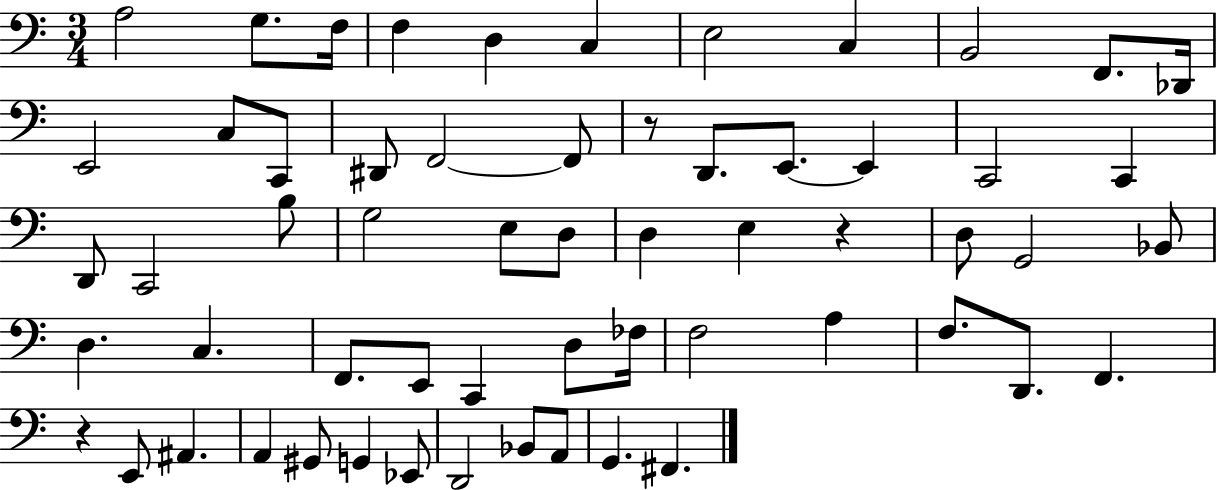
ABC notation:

X:1
T:
M:3/4
L:1/8
K:C clef=bass
A,4 G,3/2 F,/2 | F,2 D,2 C,2 | E,4 C,2 | B,,4 F,,3/2 _D,,/2 |
E,,4 C, C,, | ^D,, F,,4- F,, | z D,,3/2 E,,3/2- E,,2 | C,,4 C,,2 |
D,, C,,4 B, | G,4 E, D, | D,2 E,2 z2 | D, G,,4 _B,, |
D,3 C,3 | F,,3/2 E,, C,,2 D, _F,/2 | F,4 A,2 | F,3/2 D,,3/2 F,,3 |
z2 E,, ^A,,3 | A,,2 ^G,, =G,,2 _E,, | D,,4 _B,, A,, | G,,3 ^F,,3 |]